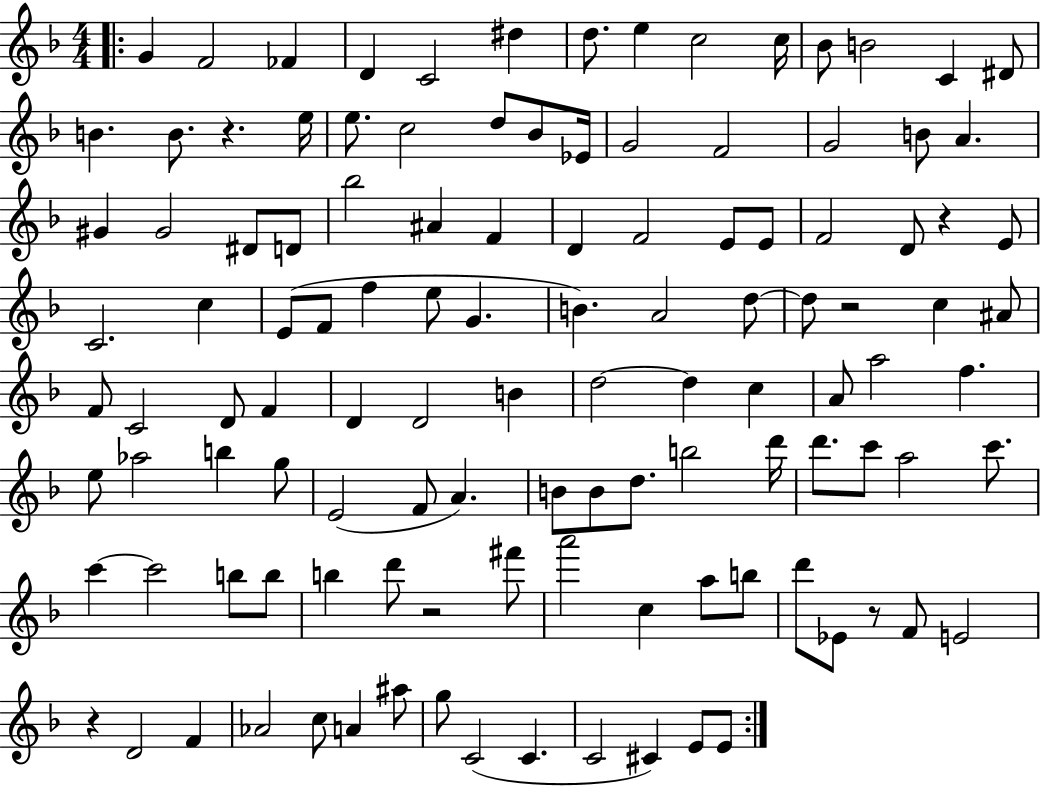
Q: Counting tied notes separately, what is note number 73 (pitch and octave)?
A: F4